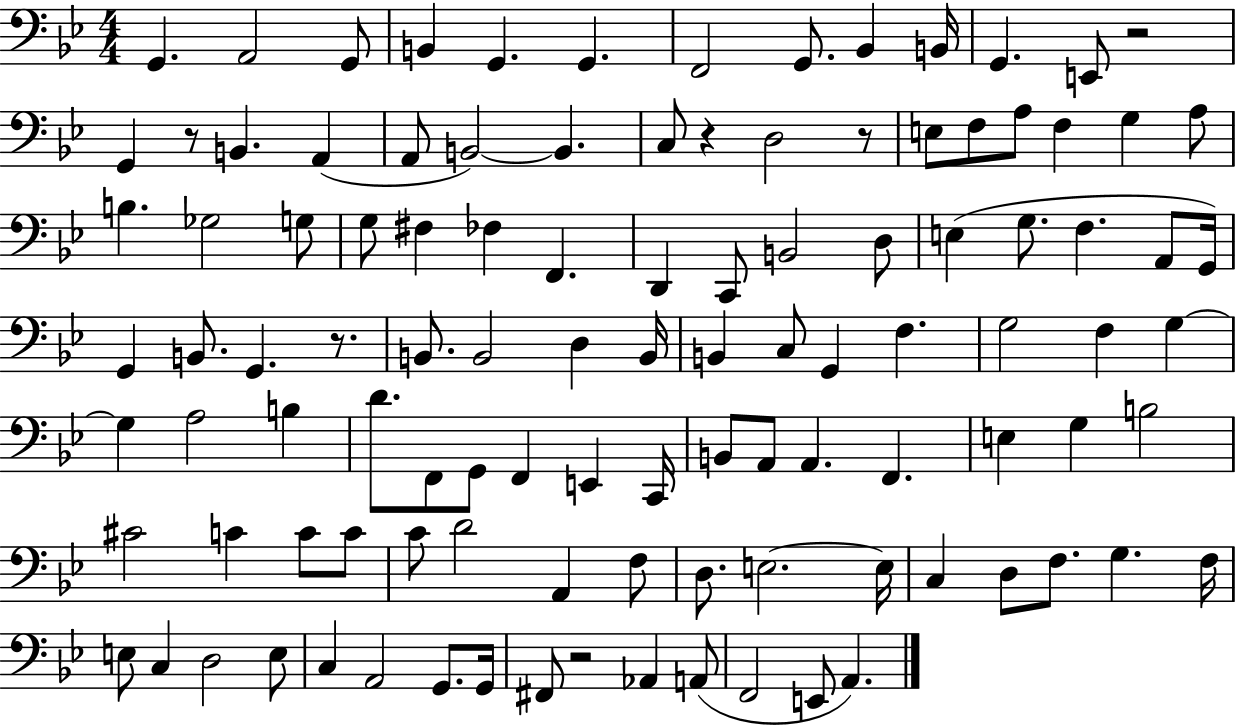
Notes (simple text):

G2/q. A2/h G2/e B2/q G2/q. G2/q. F2/h G2/e. Bb2/q B2/s G2/q. E2/e R/h G2/q R/e B2/q. A2/q A2/e B2/h B2/q. C3/e R/q D3/h R/e E3/e F3/e A3/e F3/q G3/q A3/e B3/q. Gb3/h G3/e G3/e F#3/q Fb3/q F2/q. D2/q C2/e B2/h D3/e E3/q G3/e. F3/q. A2/e G2/s G2/q B2/e. G2/q. R/e. B2/e. B2/h D3/q B2/s B2/q C3/e G2/q F3/q. G3/h F3/q G3/q G3/q A3/h B3/q D4/e. F2/e G2/e F2/q E2/q C2/s B2/e A2/e A2/q. F2/q. E3/q G3/q B3/h C#4/h C4/q C4/e C4/e C4/e D4/h A2/q F3/e D3/e. E3/h. E3/s C3/q D3/e F3/e. G3/q. F3/s E3/e C3/q D3/h E3/e C3/q A2/h G2/e. G2/s F#2/e R/h Ab2/q A2/e F2/h E2/e A2/q.